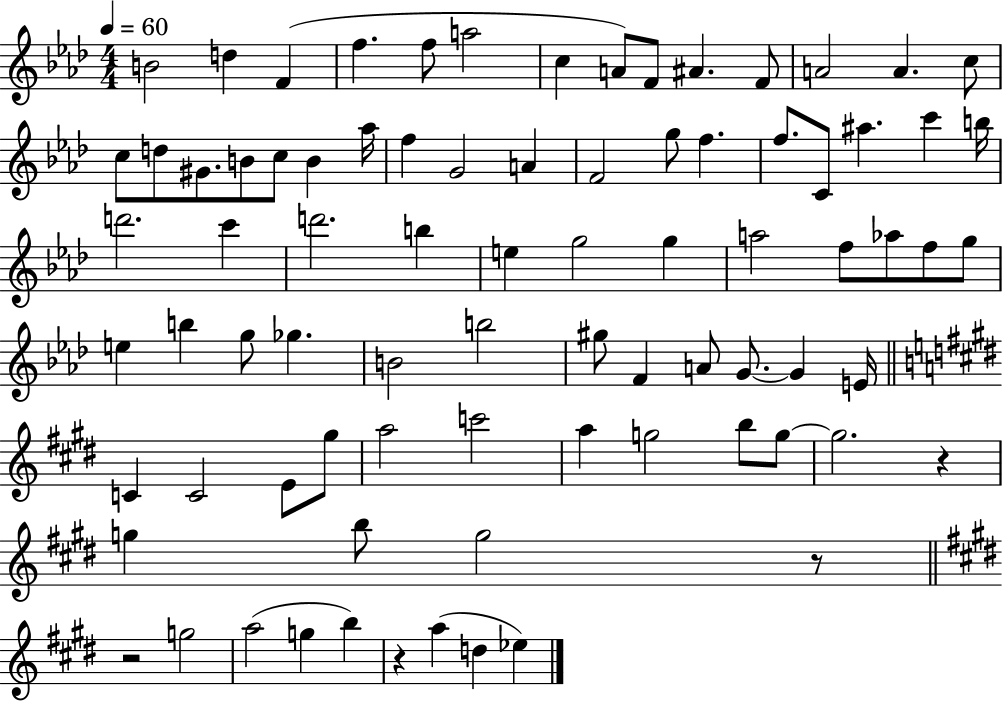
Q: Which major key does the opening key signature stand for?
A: Ab major